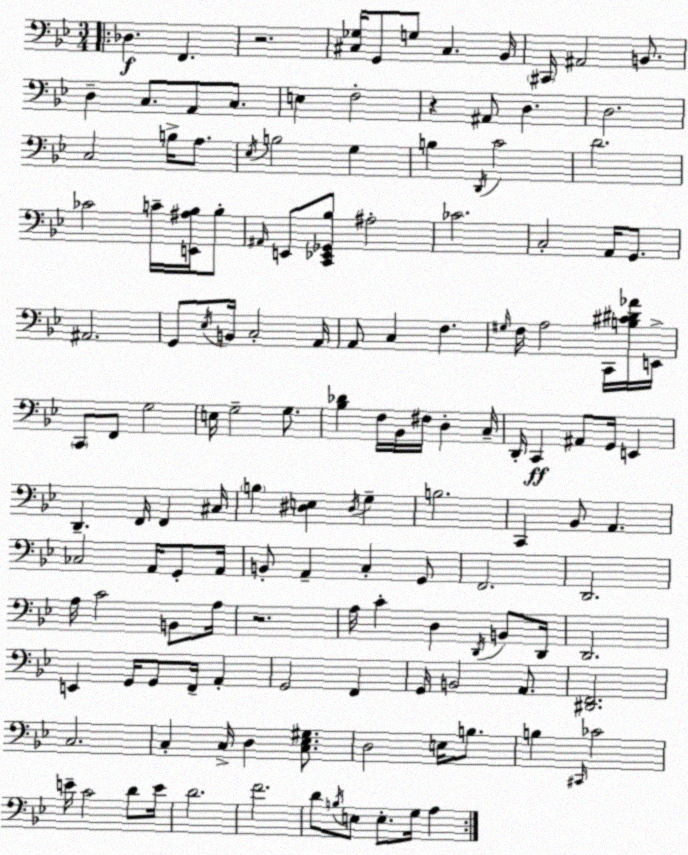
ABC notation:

X:1
T:
M:3/4
L:1/8
K:Bb clef=bass
|: !f!_D,3 F,,3 | z6 | [^C,_G,]/2 =G,, =G, ^C,3 B,,/2 | ^C,,/2 ^A,,4 =B,,3/2 |
!tenuto!D,2 C,3/2 A,, C,3/2 | =E,2 .F,4 | z2 ^A,, D,3 | D,6 |
C,4 !accent!=B,/2 A,3/2 | {/E,/2} =B,4 G,2 | =B,2 {/D,,/2} C4 | D6 |
_C4 !tenuto!=C/2 [=E,,^A,B,]/2 .B, | {^A,,/2} =E,, [C,,_E,,_G,,B,] .^A,4 | _C6 | .C,4 A,,/2 G,,3/2 |
^A,,6 | G,, {/E,/2} =B,,/2 .C,4 A,,/2 | A,, C,2 F,3 | {^G,/2} F,/2 A,4 C,,/2 [=B,^C^D_A]/2 !accent!=E,,/2 |
C,, F,, G,4 | =E,/2 !tenuto!G,4 G,3/2 | [B,_D]2 F,/2 B,,/2 ^F,/2 .=D,2 !tenuto!C,/2 | .D,,/2 !ff!C,,2 ^A,, G,,/2 =E,,2 |
!tenuto!D,,3 F,,/2 F,,2 ^C,/2 | =B,2 [^D,=E,]2 {/^D,/2} !tenuto!G,2 | =B,6 | C,,2 B,, A,,3 |
_C,4 A,,/2 .G,, A,,/2 | .=B,, !tenuto!A,,2 .C,2 G,, | F,,6 | D,,6 |
A,/2 C4 =B,, A,/2 | z6 | A,/2 .C2 D,2 {/D,,/2} =B,, D,,/2 | D,,6 |
=E,,2 G,,/2 G,, !tenuto!F,,/2 .A,,2 | G,,4 F,,2 | G,,/2 =B,,4 A,,3/2 | [^D,,F,,]6 |
C,6 | .C,2 !accent!C,/2 D,2 [C,E,^G,]3/2 | D,4 =E,/2 =B,3/2 | =B,2 {^C,,/2} _C4 |
!tenuto!=E/2 C4 D =E/2 | D6 | F6 | D {/=B,/2} =E, .=E,3/2 G,/2 A,2 :|